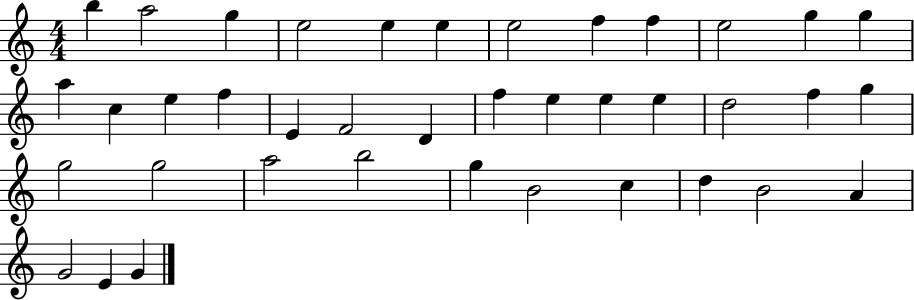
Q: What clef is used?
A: treble